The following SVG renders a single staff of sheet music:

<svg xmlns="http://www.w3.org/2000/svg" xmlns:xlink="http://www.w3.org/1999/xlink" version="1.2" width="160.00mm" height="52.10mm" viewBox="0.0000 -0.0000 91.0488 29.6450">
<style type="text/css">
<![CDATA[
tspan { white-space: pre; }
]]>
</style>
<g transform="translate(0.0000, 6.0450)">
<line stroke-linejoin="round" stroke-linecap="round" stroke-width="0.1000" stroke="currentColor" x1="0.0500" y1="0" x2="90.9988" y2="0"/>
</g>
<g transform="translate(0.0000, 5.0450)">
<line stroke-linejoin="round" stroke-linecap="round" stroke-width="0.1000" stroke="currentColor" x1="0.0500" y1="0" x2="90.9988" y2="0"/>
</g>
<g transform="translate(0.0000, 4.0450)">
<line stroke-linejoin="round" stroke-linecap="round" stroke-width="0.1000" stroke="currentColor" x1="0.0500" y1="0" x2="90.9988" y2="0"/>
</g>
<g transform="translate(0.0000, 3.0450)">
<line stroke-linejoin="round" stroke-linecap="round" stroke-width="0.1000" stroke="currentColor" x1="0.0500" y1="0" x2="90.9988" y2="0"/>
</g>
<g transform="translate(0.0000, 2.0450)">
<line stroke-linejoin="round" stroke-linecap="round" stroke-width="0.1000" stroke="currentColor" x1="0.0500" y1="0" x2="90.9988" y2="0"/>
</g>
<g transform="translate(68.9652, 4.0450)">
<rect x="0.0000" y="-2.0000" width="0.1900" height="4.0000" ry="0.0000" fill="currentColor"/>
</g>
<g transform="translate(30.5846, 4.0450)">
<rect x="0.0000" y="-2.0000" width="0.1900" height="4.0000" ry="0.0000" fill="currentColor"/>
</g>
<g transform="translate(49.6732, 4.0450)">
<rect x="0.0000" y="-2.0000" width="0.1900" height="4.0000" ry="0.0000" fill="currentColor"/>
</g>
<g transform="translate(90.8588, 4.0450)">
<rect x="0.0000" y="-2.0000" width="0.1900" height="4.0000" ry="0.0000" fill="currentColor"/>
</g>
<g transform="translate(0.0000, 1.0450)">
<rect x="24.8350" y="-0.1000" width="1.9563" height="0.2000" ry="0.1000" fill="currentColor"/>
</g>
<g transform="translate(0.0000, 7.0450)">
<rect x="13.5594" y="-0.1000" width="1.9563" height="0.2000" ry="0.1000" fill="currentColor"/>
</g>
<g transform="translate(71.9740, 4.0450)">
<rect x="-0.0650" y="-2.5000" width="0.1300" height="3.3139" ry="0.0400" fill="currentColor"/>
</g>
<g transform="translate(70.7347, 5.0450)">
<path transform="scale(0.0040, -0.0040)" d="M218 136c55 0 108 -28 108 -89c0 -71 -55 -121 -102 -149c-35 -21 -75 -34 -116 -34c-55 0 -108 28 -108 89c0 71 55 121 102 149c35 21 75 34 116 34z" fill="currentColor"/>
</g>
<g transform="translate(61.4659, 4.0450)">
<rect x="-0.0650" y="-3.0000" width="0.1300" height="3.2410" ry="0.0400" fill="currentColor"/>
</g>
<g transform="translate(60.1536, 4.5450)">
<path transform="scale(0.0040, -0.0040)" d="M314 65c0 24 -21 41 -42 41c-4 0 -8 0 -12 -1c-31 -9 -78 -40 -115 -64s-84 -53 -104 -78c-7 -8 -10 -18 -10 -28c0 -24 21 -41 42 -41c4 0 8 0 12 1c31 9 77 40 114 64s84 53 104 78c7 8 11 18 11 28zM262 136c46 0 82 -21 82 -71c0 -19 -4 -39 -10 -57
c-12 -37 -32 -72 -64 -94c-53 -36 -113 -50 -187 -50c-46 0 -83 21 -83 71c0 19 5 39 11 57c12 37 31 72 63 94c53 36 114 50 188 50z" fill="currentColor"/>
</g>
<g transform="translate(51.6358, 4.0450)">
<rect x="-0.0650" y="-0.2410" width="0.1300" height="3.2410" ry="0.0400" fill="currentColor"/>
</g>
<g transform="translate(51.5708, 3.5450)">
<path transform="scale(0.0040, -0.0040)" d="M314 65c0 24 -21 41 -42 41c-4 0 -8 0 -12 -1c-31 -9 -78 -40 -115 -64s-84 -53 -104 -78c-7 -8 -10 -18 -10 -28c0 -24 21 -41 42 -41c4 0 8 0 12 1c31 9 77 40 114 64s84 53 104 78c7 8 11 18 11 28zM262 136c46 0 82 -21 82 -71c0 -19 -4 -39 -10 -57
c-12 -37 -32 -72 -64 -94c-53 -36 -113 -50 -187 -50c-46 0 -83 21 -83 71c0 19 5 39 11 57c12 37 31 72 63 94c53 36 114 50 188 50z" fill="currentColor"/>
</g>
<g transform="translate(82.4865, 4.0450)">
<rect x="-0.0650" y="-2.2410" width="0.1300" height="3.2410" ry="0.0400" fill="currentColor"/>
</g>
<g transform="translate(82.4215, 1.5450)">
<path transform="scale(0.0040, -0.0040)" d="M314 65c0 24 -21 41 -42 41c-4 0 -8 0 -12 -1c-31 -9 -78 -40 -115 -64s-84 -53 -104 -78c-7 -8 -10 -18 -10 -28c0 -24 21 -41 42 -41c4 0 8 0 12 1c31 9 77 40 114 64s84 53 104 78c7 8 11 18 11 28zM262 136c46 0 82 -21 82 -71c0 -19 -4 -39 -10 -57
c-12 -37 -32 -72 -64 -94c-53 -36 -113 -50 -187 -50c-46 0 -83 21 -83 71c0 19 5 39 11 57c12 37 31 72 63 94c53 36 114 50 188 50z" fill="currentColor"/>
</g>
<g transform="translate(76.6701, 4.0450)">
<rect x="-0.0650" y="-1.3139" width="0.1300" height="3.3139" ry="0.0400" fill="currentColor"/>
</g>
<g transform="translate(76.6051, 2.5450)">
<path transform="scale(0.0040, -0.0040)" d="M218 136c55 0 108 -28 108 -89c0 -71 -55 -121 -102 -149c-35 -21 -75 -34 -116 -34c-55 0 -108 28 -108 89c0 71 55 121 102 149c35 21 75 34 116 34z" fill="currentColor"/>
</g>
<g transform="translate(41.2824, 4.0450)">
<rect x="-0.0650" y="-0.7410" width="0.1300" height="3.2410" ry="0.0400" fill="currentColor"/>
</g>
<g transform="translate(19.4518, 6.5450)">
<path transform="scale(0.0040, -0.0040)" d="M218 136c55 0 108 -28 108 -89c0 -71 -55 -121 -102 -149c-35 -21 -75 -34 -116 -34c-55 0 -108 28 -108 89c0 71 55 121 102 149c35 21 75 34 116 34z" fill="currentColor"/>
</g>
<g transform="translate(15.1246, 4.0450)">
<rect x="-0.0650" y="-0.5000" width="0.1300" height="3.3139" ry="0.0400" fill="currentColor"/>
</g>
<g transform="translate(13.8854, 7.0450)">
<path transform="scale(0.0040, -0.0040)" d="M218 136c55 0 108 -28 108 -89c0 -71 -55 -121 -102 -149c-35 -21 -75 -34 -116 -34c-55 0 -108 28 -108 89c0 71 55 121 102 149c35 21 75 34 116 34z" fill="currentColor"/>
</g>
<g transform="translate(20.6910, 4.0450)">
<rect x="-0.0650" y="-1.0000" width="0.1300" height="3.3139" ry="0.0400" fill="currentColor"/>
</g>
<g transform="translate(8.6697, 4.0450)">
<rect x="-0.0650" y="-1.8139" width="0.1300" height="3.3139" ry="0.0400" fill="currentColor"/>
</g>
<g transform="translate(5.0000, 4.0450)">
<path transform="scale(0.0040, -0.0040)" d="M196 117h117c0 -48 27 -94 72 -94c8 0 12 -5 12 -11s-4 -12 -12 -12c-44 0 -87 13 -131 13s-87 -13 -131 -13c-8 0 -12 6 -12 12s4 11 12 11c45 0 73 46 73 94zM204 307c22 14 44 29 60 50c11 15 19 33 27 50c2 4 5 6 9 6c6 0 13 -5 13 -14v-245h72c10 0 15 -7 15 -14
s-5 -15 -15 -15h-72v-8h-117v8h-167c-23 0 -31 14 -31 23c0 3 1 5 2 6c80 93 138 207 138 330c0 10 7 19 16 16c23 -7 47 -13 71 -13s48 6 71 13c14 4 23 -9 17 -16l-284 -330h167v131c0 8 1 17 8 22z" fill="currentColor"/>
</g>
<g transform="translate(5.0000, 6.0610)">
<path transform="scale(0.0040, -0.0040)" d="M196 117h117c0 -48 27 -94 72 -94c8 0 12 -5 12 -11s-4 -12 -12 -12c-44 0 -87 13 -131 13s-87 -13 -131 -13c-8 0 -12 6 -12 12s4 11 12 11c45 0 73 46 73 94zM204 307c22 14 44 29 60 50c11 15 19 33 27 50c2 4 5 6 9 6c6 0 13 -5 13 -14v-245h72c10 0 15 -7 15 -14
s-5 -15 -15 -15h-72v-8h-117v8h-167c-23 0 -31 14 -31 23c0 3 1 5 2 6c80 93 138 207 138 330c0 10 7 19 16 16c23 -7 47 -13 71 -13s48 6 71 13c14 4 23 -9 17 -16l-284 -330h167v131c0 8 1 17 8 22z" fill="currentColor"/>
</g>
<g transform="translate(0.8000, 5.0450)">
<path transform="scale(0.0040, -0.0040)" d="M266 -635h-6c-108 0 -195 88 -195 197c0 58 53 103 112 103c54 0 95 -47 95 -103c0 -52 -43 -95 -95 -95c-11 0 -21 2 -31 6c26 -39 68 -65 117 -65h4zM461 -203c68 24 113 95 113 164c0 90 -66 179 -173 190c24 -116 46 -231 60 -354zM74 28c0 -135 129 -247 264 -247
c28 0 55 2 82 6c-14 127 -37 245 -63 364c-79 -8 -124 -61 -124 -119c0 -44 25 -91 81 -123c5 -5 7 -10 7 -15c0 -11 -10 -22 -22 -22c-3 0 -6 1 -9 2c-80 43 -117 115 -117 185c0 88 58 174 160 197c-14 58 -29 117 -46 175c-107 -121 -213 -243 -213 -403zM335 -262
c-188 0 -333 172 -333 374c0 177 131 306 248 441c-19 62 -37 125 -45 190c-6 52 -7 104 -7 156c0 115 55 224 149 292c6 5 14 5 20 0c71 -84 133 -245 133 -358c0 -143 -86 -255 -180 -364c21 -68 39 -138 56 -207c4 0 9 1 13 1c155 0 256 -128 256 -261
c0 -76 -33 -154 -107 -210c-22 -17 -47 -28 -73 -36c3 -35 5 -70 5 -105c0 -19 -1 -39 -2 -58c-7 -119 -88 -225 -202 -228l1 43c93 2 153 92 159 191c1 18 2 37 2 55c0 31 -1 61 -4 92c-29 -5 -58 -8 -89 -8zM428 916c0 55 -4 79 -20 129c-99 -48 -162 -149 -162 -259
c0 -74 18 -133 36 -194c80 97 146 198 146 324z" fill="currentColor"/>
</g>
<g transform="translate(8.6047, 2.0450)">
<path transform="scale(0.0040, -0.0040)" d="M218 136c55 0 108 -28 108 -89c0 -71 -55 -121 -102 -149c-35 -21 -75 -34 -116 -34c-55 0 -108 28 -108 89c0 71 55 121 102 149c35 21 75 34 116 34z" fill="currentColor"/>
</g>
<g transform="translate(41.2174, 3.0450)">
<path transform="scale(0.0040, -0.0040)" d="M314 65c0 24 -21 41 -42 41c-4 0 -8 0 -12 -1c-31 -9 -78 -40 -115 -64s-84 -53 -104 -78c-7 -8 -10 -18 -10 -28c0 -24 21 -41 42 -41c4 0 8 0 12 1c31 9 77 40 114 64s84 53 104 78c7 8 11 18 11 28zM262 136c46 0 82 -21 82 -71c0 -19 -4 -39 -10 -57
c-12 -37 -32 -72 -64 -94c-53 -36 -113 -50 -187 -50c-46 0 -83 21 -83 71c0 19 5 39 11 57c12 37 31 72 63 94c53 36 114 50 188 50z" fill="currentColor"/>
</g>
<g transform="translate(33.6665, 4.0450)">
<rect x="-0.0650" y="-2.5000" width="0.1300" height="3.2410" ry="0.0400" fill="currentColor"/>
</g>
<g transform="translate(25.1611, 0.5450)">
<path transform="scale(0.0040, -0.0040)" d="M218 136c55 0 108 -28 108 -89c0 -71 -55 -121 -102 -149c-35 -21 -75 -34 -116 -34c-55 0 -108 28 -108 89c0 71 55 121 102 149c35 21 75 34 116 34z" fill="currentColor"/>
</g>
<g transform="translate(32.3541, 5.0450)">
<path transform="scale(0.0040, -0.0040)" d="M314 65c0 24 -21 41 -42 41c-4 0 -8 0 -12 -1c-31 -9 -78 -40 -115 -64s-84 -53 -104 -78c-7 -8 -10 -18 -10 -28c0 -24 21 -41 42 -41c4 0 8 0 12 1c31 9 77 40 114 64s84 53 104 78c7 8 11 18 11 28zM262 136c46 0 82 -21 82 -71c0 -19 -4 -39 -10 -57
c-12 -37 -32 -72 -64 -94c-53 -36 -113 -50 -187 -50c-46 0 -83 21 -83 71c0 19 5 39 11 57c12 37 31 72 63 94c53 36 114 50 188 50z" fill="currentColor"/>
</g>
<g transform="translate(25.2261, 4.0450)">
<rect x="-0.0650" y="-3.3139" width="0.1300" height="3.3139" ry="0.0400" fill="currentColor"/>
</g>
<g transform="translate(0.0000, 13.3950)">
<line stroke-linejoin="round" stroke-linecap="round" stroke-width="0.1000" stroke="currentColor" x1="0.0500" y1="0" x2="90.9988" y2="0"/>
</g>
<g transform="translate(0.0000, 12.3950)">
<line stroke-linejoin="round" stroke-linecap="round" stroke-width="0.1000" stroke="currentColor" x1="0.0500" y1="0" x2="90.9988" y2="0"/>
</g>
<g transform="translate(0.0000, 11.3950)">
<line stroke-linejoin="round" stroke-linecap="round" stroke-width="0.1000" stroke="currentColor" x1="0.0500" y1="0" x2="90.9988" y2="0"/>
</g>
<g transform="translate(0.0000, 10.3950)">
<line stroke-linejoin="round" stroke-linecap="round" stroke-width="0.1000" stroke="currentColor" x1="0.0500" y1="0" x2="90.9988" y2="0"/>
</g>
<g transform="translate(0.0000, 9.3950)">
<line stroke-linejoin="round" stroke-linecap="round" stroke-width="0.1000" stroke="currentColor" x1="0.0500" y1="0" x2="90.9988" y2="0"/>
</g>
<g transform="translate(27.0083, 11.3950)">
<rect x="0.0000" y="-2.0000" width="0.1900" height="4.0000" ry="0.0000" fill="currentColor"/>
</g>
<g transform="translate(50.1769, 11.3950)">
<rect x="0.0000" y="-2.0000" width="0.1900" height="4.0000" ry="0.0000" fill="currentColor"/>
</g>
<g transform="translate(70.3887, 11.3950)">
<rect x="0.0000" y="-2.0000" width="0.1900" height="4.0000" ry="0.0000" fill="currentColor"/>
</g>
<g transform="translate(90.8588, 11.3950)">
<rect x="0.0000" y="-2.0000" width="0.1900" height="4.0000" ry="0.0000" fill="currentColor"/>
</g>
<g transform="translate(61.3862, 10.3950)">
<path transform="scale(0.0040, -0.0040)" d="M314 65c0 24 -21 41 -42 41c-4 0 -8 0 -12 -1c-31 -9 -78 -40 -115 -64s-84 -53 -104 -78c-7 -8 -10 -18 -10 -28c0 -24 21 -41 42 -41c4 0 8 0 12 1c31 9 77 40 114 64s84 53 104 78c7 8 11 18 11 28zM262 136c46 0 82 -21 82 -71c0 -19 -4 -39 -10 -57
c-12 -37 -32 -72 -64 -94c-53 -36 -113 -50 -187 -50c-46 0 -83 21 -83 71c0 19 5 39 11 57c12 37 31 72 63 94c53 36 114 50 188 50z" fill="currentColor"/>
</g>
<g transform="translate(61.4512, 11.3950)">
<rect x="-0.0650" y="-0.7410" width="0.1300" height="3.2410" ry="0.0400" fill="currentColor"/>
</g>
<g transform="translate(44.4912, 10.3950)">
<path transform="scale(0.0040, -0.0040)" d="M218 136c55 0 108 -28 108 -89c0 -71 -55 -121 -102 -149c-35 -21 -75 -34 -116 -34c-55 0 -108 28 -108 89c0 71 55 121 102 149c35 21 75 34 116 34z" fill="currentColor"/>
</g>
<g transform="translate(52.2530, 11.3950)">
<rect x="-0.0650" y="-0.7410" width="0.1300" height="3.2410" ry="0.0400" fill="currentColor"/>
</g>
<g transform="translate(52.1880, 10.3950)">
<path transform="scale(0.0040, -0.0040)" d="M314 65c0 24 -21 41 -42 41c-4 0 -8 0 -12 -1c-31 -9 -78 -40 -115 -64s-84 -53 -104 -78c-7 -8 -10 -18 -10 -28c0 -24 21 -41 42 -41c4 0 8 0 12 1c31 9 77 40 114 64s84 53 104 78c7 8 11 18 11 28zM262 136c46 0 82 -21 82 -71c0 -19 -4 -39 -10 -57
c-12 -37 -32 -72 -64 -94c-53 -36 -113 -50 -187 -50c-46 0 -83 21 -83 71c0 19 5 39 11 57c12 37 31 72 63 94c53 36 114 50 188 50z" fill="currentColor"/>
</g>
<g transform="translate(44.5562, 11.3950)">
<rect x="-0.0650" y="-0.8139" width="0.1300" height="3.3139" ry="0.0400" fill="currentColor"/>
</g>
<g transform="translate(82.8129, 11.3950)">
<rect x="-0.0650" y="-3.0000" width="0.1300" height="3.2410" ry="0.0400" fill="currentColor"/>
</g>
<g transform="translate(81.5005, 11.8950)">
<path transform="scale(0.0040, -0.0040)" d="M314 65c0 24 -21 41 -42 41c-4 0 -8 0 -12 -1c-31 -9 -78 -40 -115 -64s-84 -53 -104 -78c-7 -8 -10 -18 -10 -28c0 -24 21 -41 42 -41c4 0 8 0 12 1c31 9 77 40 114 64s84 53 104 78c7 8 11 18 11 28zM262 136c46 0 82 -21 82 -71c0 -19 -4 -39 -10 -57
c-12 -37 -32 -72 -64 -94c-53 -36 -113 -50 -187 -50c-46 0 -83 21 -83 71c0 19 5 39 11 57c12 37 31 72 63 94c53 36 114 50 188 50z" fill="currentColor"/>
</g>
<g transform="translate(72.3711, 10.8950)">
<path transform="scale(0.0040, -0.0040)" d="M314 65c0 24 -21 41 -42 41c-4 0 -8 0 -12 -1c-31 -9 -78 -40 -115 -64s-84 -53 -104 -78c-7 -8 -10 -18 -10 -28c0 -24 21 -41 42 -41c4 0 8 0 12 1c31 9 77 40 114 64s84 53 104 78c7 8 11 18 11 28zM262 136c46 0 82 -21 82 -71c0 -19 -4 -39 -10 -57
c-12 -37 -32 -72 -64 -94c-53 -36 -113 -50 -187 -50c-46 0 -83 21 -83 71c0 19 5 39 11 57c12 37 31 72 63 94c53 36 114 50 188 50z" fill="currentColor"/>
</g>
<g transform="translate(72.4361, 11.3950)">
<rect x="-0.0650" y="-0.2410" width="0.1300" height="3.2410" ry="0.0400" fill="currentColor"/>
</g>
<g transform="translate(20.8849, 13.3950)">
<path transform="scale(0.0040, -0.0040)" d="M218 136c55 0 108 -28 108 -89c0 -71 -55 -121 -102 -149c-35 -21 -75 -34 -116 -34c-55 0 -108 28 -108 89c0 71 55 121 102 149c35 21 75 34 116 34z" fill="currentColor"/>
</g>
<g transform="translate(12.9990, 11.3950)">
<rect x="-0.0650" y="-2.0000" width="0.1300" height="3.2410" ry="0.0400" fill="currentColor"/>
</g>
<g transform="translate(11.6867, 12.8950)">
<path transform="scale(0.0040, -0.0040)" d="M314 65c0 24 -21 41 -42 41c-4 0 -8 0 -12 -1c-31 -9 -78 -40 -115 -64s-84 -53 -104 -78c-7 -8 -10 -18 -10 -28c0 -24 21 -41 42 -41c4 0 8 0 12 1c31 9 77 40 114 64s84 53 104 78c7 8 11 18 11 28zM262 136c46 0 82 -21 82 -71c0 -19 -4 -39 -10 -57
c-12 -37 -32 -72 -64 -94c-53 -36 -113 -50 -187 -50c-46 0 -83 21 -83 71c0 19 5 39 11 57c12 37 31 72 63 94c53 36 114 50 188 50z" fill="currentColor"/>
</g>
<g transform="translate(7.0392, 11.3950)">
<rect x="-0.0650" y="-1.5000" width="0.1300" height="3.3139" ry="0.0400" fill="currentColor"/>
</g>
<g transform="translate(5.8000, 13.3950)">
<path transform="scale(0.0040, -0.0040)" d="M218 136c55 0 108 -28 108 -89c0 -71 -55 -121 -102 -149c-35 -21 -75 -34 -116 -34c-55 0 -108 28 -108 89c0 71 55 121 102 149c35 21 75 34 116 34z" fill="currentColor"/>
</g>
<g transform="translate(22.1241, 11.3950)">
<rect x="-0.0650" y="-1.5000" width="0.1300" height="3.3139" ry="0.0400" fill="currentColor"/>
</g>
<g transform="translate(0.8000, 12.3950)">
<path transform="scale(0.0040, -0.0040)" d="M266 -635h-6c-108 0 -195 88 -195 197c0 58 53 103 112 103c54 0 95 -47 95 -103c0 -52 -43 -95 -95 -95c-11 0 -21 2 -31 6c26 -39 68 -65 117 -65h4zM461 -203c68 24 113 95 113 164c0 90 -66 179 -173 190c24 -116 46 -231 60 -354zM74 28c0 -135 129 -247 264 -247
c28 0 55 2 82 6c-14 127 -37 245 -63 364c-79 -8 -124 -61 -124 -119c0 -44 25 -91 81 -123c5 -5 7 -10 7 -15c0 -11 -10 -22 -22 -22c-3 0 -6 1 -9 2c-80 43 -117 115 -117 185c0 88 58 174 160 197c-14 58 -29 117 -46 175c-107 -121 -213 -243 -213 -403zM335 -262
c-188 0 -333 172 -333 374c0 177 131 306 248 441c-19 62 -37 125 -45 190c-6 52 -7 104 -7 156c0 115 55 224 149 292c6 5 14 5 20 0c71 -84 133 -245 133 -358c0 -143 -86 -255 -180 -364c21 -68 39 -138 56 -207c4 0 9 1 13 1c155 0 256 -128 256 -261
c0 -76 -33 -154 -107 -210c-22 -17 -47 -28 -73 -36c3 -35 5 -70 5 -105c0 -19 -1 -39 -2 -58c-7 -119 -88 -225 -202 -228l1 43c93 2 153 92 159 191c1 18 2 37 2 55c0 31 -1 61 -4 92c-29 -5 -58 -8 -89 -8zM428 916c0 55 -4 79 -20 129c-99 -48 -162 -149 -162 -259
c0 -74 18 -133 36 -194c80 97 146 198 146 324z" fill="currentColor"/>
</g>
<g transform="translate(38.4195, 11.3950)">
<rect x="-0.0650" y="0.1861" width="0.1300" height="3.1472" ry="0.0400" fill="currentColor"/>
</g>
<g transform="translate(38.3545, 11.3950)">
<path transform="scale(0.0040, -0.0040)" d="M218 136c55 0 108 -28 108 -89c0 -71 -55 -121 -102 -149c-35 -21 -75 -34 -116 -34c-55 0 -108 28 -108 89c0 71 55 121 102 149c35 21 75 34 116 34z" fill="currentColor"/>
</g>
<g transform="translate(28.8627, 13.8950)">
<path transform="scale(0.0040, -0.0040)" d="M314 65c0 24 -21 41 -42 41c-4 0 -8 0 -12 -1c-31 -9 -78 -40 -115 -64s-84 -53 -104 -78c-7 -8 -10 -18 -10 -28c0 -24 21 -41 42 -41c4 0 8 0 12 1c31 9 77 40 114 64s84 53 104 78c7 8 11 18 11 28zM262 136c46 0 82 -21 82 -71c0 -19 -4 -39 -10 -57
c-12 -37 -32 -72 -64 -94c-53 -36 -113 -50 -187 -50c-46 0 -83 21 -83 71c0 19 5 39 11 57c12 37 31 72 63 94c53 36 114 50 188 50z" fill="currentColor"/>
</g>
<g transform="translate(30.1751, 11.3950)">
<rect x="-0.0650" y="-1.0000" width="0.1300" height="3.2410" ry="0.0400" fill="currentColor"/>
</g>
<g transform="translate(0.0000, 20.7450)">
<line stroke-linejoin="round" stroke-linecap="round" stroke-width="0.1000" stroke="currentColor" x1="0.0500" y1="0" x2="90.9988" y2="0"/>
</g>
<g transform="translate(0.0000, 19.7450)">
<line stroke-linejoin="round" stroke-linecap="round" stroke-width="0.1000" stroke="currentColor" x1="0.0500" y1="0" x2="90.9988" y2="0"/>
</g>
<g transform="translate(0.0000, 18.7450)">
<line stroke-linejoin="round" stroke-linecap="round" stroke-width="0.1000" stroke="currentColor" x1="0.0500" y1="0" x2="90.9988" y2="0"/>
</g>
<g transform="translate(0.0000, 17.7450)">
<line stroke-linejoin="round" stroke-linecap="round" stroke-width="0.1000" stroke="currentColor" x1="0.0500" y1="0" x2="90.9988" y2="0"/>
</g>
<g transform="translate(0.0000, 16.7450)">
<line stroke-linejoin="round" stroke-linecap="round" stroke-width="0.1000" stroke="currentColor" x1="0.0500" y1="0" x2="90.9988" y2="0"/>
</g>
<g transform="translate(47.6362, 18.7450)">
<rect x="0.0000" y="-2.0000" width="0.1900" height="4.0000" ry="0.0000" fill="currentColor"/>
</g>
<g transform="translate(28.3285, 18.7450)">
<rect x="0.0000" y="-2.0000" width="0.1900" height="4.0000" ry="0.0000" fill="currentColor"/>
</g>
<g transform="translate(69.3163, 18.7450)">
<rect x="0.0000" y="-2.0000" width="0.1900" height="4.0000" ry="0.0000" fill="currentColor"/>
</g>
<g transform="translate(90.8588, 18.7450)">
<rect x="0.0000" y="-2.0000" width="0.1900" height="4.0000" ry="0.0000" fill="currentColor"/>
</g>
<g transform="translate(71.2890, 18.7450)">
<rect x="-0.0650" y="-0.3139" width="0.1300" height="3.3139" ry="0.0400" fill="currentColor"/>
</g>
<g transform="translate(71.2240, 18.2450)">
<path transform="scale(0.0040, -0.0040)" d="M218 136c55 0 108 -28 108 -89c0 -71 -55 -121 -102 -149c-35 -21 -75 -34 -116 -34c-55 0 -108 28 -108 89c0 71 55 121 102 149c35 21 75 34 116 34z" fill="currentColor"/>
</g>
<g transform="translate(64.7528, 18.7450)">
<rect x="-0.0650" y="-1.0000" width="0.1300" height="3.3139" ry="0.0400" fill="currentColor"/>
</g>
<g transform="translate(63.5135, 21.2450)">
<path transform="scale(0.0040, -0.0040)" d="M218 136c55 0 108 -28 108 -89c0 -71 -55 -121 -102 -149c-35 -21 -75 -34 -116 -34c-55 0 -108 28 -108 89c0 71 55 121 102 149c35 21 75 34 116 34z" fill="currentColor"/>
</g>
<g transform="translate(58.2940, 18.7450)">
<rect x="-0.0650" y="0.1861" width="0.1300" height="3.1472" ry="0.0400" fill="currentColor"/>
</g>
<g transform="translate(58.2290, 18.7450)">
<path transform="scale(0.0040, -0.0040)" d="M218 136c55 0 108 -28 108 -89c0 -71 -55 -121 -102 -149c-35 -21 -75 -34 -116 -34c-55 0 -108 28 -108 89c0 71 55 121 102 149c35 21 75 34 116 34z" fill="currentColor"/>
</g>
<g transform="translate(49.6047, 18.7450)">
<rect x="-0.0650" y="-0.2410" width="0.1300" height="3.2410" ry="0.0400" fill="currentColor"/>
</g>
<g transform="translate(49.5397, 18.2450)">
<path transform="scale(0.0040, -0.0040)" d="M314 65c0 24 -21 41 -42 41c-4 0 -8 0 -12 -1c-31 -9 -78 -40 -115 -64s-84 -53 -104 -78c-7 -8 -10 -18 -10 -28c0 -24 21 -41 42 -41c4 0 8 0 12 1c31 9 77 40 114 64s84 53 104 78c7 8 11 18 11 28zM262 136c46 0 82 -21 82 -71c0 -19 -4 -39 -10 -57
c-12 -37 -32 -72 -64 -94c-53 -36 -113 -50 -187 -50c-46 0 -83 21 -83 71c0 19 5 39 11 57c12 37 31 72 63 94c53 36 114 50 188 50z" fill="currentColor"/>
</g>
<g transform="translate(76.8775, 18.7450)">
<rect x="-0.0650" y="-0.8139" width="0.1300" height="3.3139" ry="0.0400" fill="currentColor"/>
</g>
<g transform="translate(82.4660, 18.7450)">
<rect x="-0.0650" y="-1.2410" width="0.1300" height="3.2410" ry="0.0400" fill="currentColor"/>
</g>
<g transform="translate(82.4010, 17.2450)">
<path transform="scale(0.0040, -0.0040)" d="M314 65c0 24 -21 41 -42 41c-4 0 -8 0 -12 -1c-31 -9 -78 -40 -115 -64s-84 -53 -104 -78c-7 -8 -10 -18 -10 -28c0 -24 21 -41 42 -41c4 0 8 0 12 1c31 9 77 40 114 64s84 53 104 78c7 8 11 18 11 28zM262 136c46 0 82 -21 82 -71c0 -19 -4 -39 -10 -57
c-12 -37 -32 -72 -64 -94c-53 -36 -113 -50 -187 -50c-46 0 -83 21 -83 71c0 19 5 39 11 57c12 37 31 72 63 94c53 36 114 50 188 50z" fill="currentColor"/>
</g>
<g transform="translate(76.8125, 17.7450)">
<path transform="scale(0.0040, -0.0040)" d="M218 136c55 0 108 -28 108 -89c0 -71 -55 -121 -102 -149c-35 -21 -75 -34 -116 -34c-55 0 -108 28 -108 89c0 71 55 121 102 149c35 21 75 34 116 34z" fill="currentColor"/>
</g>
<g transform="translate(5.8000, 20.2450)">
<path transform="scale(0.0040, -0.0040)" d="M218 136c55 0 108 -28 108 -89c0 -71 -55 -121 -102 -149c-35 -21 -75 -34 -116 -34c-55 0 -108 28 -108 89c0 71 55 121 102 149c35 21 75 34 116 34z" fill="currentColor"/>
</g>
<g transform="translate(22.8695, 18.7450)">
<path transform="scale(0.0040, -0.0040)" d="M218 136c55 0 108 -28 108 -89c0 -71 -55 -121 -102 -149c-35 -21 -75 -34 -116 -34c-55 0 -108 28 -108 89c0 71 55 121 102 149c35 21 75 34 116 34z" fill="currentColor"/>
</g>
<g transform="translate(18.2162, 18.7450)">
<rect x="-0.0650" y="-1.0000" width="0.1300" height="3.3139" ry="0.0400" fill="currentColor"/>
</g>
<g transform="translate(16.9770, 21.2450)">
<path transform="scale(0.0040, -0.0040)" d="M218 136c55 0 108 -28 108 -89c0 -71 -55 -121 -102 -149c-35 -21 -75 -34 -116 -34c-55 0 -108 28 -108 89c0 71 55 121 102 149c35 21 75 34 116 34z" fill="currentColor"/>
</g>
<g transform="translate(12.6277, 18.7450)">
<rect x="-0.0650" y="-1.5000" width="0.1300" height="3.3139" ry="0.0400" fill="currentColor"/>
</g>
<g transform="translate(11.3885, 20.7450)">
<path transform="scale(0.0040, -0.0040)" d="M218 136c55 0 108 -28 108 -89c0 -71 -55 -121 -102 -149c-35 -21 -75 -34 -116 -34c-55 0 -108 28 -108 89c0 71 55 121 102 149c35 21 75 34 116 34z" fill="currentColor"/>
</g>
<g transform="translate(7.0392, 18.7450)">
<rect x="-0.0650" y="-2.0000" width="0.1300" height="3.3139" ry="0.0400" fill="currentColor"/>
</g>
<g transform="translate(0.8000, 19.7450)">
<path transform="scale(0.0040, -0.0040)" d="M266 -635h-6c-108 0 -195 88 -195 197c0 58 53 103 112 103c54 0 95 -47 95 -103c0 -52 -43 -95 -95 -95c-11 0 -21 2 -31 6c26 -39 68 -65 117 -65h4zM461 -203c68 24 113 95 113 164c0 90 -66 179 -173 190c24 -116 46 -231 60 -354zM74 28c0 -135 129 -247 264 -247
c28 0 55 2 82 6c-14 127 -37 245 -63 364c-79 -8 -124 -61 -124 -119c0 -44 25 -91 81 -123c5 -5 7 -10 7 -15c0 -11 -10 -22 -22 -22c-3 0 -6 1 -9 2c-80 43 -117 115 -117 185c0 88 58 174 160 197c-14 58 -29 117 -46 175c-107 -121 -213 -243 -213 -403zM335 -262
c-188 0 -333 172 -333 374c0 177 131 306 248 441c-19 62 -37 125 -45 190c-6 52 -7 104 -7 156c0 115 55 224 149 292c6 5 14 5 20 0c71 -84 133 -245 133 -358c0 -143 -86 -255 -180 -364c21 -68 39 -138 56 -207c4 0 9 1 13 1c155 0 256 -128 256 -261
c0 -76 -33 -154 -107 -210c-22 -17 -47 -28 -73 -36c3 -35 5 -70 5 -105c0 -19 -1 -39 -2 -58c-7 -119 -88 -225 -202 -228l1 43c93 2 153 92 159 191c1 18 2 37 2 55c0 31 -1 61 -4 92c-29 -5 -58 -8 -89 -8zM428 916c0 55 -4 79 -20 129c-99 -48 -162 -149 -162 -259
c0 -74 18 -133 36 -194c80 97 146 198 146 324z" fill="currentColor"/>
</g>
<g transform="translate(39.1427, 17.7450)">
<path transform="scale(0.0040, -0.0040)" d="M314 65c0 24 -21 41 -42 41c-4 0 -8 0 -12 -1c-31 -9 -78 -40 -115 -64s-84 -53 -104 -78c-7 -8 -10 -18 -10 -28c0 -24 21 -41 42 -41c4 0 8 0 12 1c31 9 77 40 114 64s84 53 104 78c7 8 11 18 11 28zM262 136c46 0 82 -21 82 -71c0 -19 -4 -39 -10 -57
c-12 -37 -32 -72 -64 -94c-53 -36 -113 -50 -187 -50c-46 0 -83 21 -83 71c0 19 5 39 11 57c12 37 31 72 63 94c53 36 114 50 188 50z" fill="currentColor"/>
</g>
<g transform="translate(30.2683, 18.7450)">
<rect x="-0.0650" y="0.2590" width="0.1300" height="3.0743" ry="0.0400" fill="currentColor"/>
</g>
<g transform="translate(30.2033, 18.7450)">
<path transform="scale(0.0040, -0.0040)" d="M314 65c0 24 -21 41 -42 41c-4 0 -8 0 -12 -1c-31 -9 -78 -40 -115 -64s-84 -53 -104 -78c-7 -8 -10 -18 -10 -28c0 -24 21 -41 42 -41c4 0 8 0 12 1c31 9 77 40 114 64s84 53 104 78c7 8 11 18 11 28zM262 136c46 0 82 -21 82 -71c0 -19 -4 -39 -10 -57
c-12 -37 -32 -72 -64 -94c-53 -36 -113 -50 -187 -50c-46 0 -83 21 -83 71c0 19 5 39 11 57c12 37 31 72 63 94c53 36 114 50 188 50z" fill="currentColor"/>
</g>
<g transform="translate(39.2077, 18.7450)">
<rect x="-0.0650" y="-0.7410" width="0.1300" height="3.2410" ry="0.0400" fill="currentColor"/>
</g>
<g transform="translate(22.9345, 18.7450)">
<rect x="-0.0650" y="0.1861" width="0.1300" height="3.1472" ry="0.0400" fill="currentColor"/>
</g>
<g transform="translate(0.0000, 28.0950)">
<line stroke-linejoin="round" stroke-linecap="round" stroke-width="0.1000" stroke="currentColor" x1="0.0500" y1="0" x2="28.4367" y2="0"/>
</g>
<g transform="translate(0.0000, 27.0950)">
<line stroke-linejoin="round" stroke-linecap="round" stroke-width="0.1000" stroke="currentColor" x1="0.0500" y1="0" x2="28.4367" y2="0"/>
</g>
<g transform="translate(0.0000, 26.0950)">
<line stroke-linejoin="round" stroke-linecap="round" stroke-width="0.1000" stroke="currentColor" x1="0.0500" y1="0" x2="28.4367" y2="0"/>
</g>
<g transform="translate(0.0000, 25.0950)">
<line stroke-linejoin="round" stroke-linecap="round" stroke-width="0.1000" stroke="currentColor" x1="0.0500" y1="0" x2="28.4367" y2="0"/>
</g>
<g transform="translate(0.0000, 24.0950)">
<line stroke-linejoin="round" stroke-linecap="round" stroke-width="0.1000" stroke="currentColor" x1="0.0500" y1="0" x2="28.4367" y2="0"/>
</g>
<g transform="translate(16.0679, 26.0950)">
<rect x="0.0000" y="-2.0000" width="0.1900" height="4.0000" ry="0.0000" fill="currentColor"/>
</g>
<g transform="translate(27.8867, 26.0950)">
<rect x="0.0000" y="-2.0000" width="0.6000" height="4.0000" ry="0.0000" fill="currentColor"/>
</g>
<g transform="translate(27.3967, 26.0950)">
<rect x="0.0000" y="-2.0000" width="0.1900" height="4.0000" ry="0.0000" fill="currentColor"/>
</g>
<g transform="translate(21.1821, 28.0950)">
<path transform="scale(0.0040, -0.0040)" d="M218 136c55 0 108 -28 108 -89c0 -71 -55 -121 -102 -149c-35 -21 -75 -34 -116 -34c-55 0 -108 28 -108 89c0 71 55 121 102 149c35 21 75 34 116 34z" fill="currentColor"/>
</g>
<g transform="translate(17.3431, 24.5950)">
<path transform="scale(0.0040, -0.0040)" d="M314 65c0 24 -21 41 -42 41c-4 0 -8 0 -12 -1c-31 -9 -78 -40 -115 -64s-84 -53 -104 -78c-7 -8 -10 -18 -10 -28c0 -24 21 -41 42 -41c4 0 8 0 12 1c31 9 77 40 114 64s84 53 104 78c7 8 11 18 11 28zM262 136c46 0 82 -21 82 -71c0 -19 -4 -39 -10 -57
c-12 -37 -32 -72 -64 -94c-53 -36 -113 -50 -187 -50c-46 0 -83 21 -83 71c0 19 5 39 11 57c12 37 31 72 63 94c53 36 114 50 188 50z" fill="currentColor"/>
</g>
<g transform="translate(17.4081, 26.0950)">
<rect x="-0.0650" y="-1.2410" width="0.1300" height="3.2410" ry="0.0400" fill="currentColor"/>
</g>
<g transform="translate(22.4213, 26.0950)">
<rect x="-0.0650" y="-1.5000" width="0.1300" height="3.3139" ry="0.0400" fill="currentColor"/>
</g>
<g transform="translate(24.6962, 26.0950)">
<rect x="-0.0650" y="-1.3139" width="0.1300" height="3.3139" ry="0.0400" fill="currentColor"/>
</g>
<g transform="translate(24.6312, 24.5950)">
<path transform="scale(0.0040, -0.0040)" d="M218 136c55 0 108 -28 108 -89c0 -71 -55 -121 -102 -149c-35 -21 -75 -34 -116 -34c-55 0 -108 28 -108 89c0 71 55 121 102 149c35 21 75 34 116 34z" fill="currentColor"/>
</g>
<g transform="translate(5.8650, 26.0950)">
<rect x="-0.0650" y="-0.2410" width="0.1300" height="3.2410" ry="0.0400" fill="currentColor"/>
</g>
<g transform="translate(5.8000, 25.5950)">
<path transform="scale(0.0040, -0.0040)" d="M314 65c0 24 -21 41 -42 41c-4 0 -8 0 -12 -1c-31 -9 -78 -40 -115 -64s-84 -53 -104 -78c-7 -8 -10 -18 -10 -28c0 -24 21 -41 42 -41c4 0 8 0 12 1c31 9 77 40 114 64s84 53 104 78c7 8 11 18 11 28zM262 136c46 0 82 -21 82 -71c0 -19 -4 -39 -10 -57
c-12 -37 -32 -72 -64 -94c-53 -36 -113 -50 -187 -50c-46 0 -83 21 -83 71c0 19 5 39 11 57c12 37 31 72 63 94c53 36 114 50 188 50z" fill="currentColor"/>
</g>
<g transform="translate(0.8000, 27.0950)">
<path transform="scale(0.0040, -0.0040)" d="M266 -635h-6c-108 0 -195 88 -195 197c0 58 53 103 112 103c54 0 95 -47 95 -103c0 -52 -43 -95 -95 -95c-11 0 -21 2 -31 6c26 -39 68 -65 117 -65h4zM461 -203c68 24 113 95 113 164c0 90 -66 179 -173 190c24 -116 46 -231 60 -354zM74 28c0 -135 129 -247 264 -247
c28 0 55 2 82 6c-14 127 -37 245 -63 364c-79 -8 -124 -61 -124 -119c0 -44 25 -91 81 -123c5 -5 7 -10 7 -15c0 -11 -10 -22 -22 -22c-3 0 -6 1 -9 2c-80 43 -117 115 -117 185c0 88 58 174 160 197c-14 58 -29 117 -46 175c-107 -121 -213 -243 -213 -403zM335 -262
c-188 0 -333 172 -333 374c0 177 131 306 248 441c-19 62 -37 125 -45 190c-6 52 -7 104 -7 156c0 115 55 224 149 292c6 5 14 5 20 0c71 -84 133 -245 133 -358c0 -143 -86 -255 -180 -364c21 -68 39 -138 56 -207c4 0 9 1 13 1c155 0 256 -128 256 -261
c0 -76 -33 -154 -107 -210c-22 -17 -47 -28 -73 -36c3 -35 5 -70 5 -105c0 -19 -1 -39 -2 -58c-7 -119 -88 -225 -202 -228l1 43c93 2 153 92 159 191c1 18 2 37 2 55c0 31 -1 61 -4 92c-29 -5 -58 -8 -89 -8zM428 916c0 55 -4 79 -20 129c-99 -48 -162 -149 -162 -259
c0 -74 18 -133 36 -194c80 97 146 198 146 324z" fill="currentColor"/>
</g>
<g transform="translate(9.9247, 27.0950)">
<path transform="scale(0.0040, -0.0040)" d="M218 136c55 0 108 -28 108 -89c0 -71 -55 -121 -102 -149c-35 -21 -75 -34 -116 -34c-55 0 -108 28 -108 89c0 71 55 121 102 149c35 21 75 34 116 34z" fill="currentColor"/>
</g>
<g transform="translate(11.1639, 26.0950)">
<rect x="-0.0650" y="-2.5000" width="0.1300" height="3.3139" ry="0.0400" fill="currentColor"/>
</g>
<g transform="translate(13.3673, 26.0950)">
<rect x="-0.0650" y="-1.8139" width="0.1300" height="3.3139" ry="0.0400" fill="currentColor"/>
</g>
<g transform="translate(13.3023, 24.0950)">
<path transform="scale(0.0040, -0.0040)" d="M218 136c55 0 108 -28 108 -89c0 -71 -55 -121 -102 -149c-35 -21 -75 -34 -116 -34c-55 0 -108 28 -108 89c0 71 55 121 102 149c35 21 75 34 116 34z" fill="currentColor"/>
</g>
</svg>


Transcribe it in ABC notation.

X:1
T:
M:4/4
L:1/8
K:C
f2 C2 D2 b2 | G4 d4 | c4 A4 | G2 e2 g4 |
E2 F4 E2 | D4 B2 d2 | d4 d4 | c4 A4 |
F2 E2 D2 B2 | B4 d4 | c4 B2 D2 | c2 d2 e4 |
c4 G2 f2 | e4 E2 e2 |]